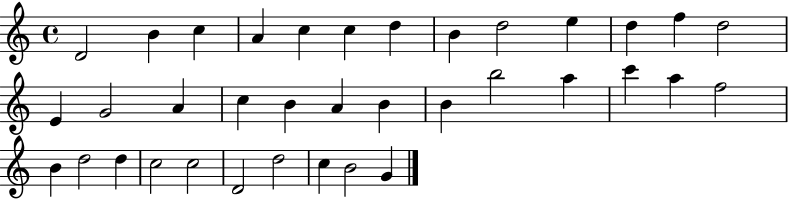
D4/h B4/q C5/q A4/q C5/q C5/q D5/q B4/q D5/h E5/q D5/q F5/q D5/h E4/q G4/h A4/q C5/q B4/q A4/q B4/q B4/q B5/h A5/q C6/q A5/q F5/h B4/q D5/h D5/q C5/h C5/h D4/h D5/h C5/q B4/h G4/q